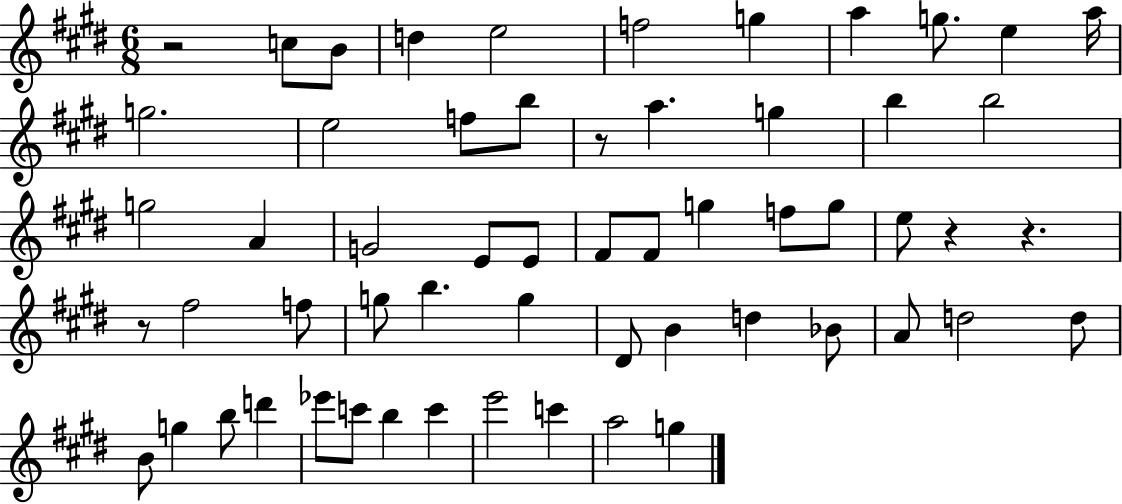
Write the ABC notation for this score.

X:1
T:
M:6/8
L:1/8
K:E
z4 =c B | =d2 e4 | =f4 =g2 | a2 =g3/2 e2 a/2 |
=g6 | e4 =f b | z a3 =g2 | b2 b4 |
=g4 A2 | =G4 E E | F F =g2 =f =g | e z2 z3 |
z f4 =f | =g b3 =g2 | D B2 =d2 _B | A =d4 =d |
B =g2 b =d'2 | _e' =c' b2 =c'2 | e'4 =c'2 | a4 =g2 |]